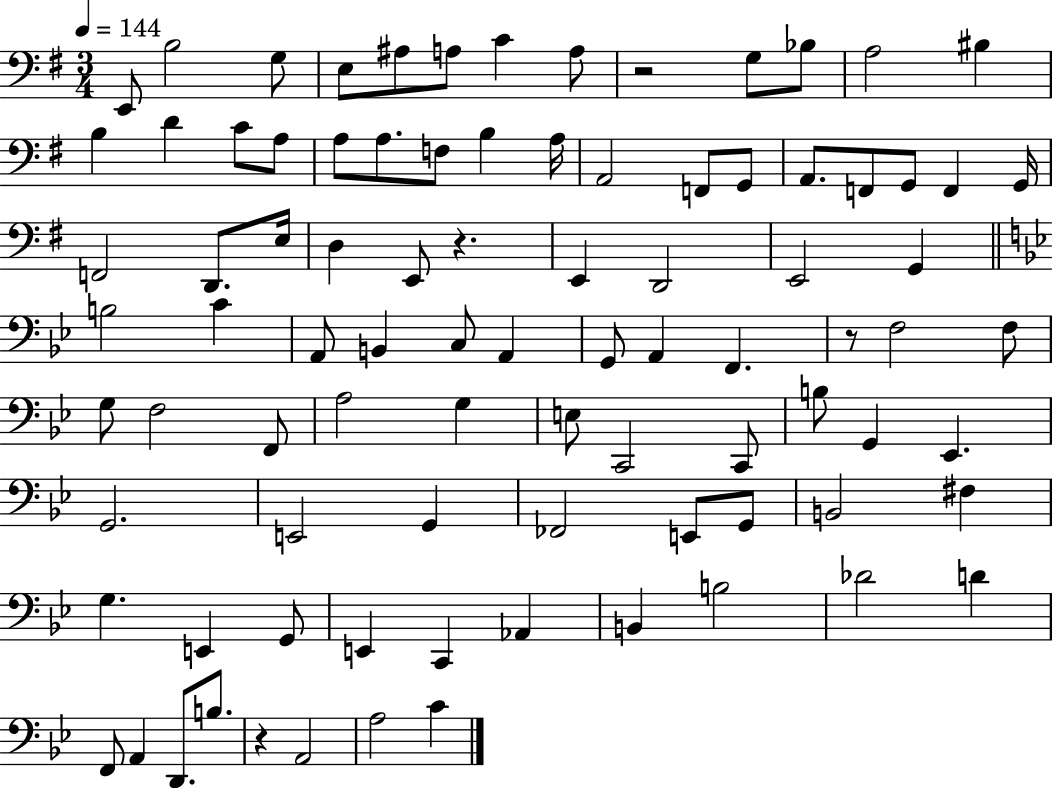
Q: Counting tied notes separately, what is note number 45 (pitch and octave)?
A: G2